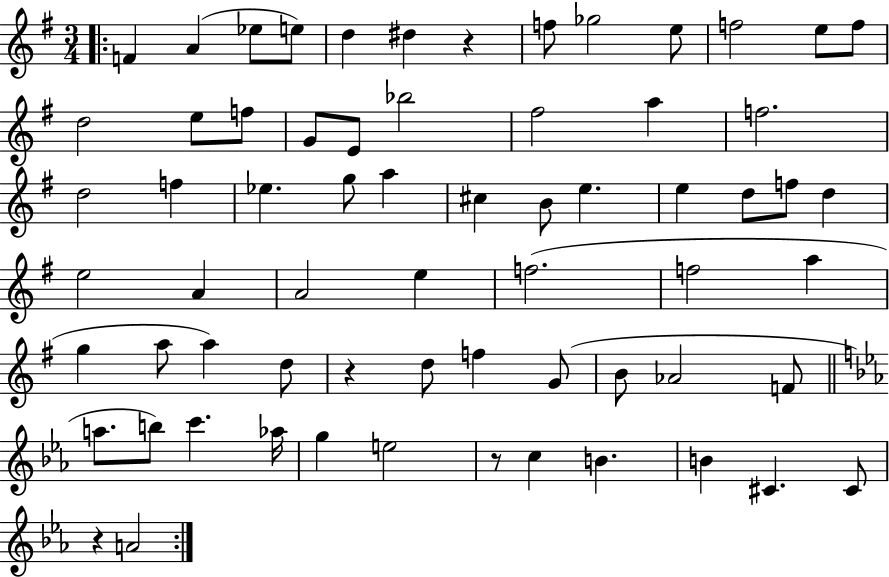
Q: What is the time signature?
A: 3/4